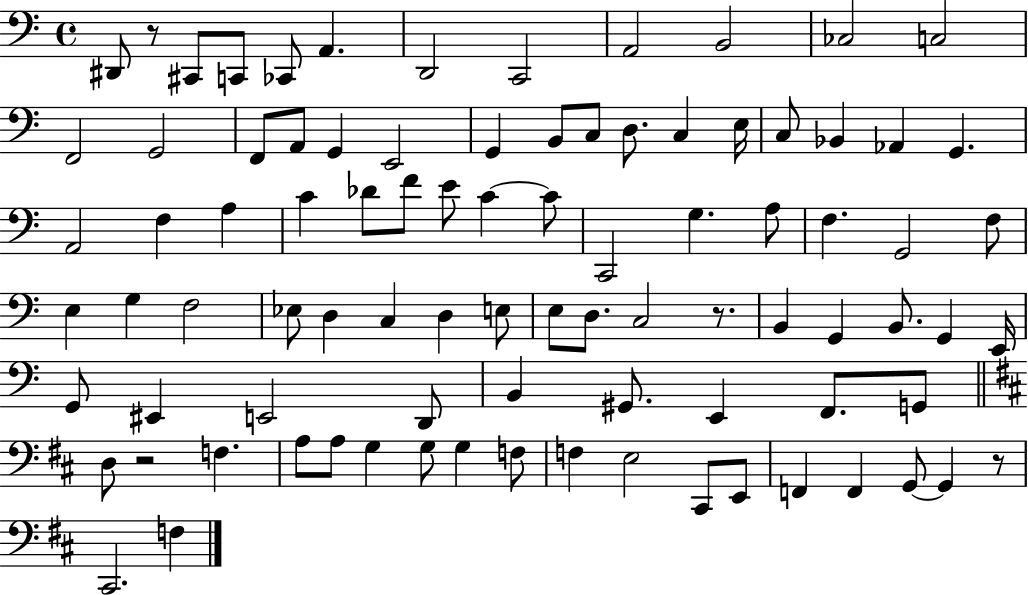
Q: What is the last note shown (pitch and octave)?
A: F3